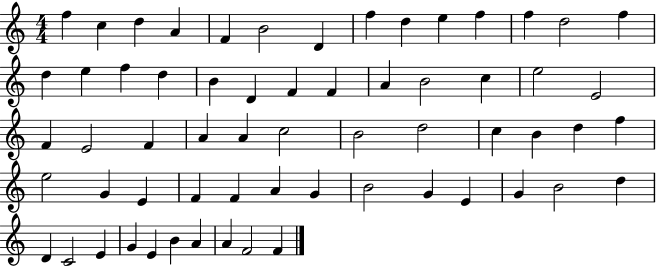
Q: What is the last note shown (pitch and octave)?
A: F4